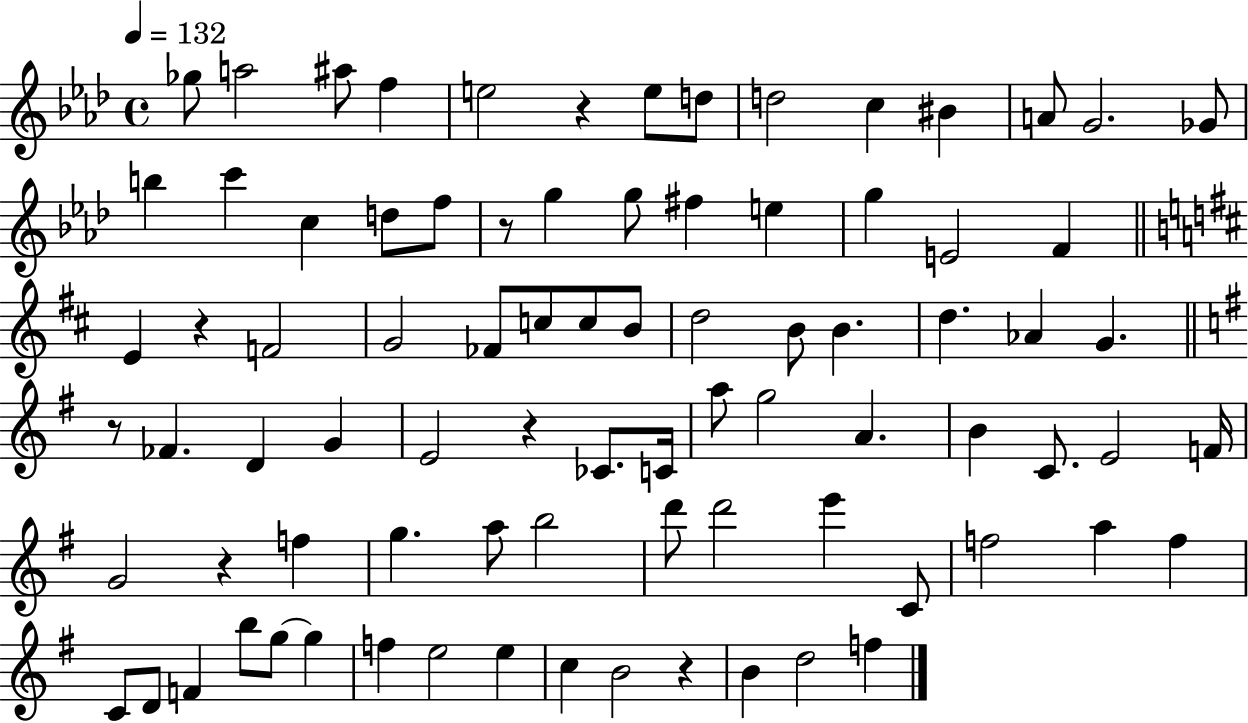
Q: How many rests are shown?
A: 7